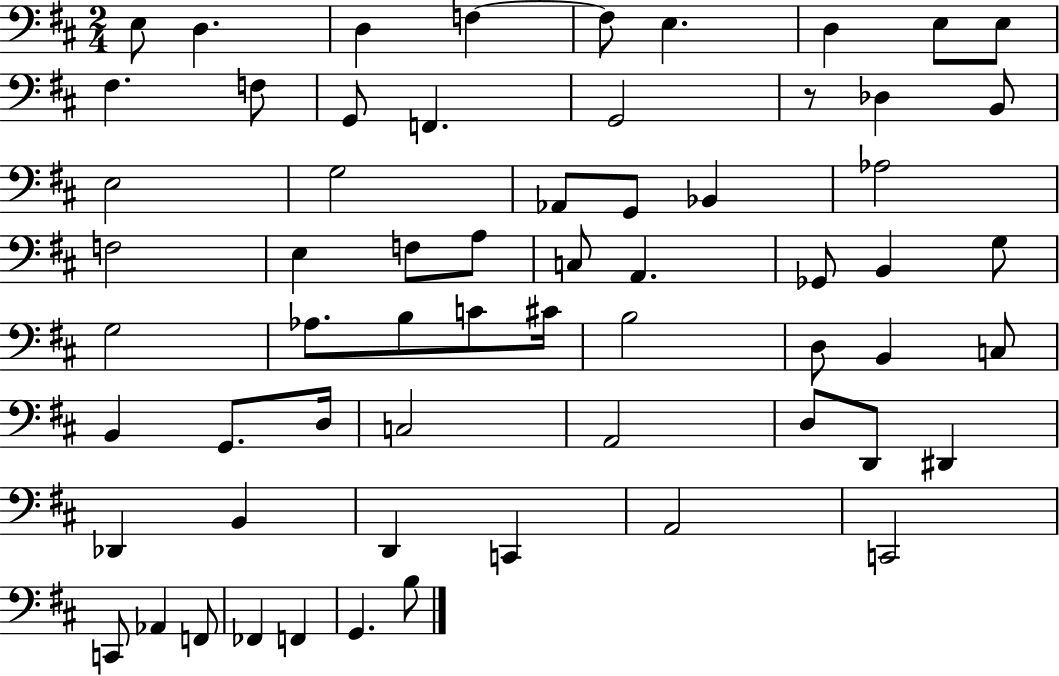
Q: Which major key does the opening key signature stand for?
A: D major